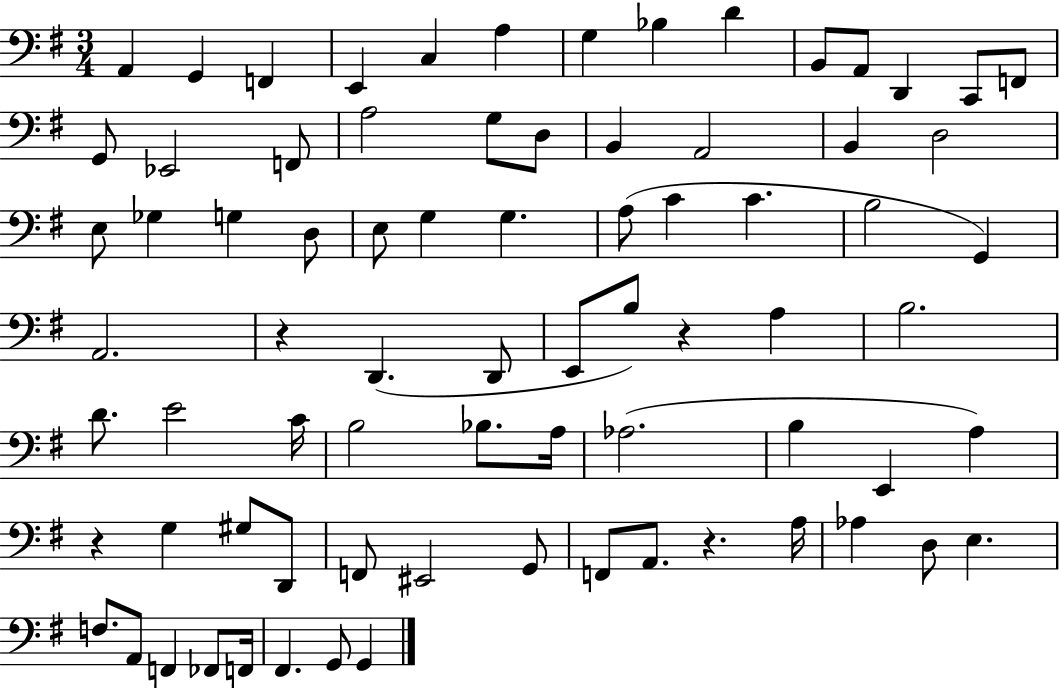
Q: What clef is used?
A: bass